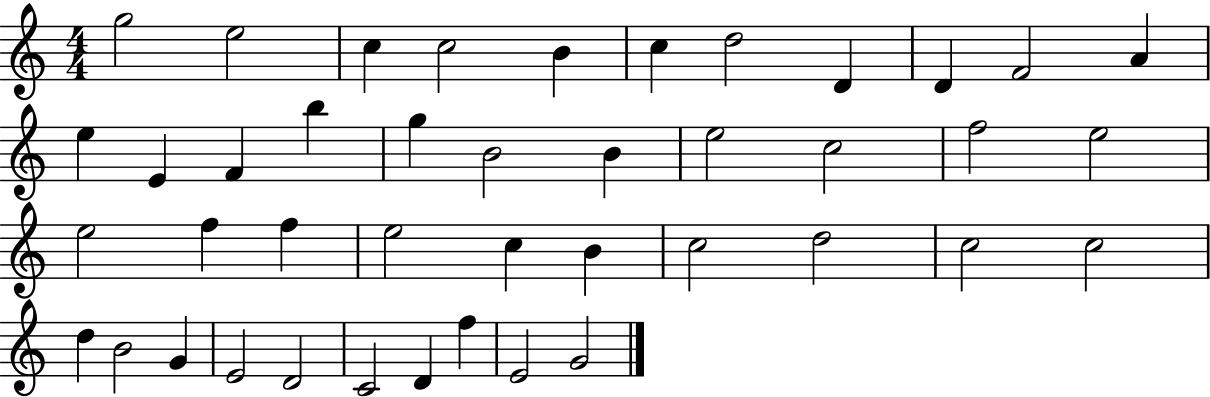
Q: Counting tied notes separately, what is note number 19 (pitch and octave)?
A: E5